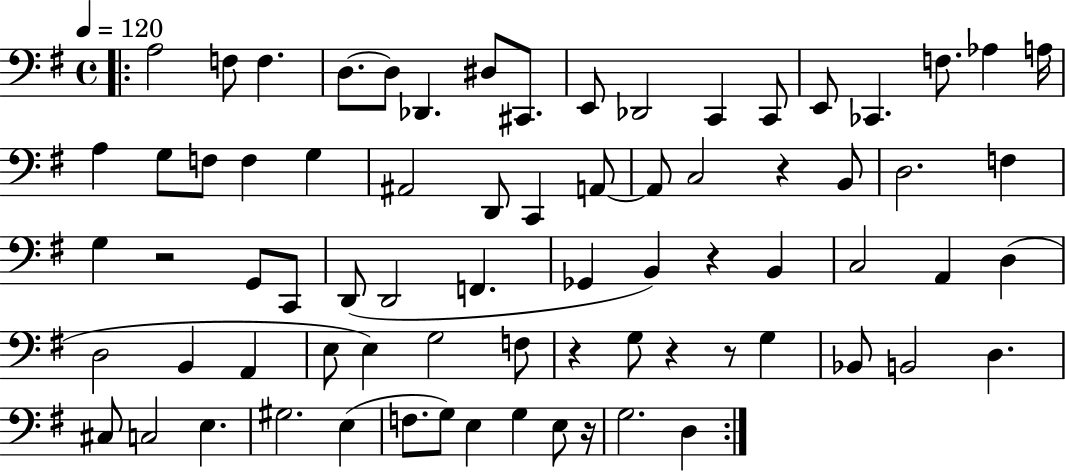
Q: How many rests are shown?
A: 7